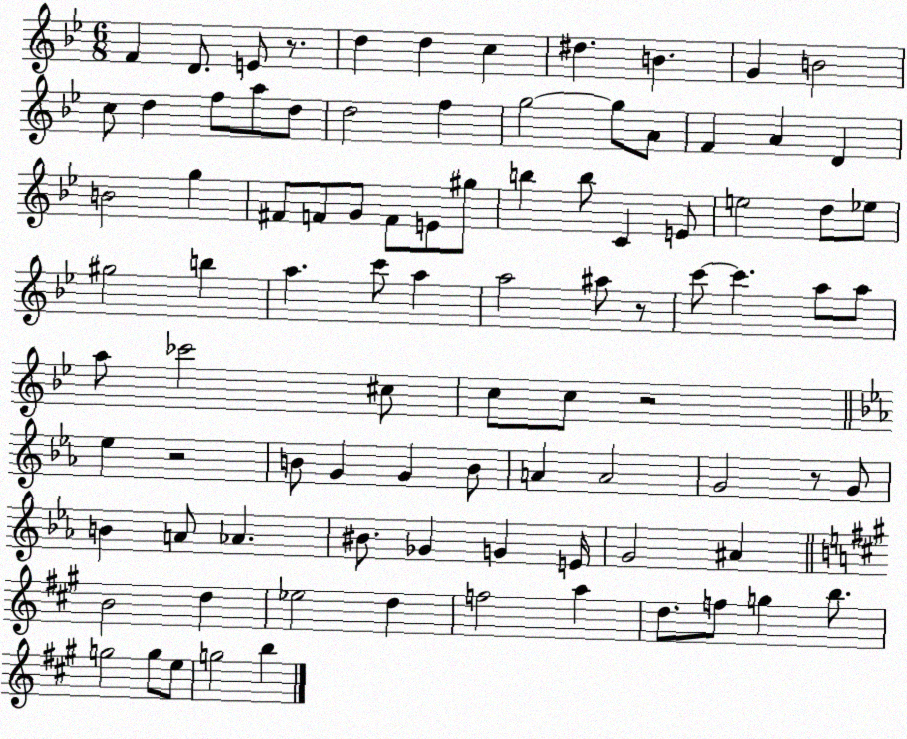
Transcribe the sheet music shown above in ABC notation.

X:1
T:
M:6/8
L:1/8
K:Bb
F2 D3/2 =E z3/2 | d2 d2 c2 | ^d3 =B3 | G2 =B4 |
c d2 f a d | d4 f2 | g4- g A | F2 A2 D2 |
=B4 g2 | ^F =F G =F =E ^g | =b2 =b C2 =E | =e4 d _e |
^g4 =b2 | a3 c' a2 | a4 ^a z | c'- c'3 a a |
a _c'4 ^c | c c z4 ||
K:Eb
e2 z4 | =B G2 G2 =B | =A2 =A4 | G4 z G |
=B2 =A _A3 | ^B3/2 _G2 =G2 =E/2 | G4 ^A2 ||
K:A
B4 d2 | _e4 d2 | =f4 a2 | d3/2 =f =g2 b3/2 |
=g4 =g e | =g4 b2 |]